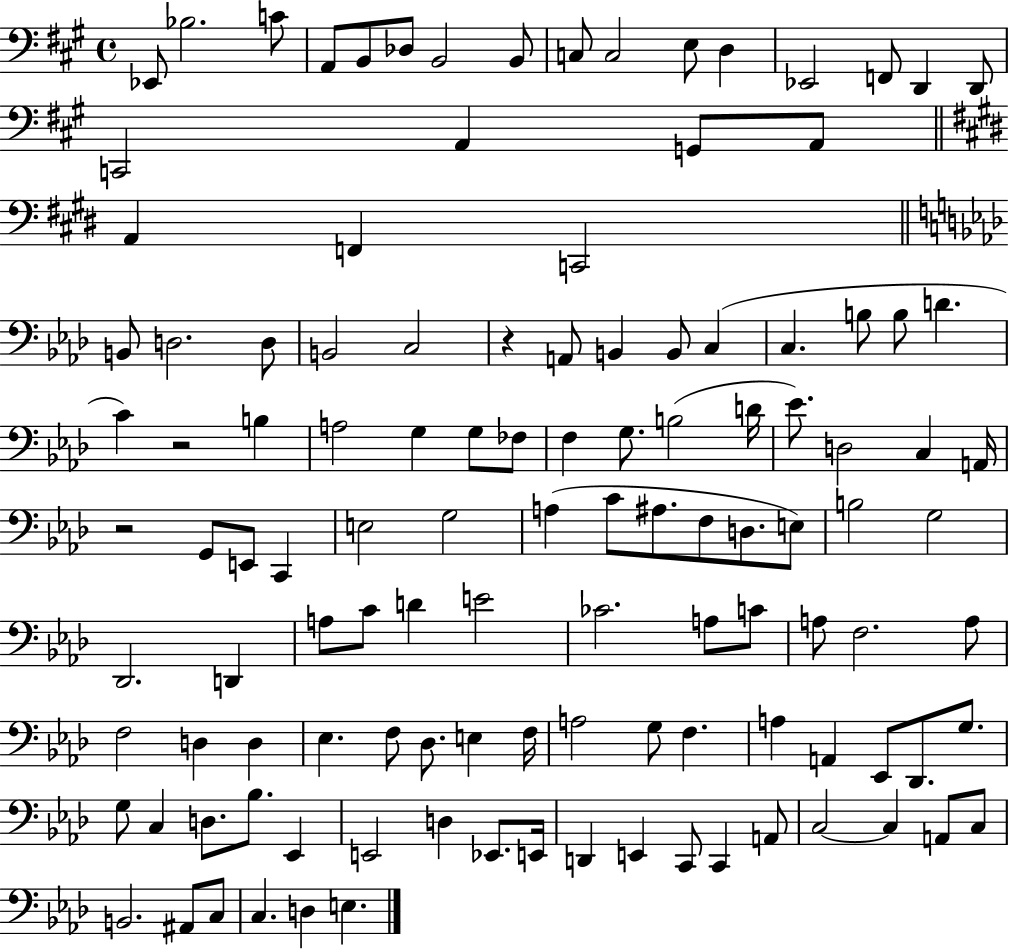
Eb2/e Bb3/h. C4/e A2/e B2/e Db3/e B2/h B2/e C3/e C3/h E3/e D3/q Eb2/h F2/e D2/q D2/e C2/h A2/q G2/e A2/e A2/q F2/q C2/h B2/e D3/h. D3/e B2/h C3/h R/q A2/e B2/q B2/e C3/q C3/q. B3/e B3/e D4/q. C4/q R/h B3/q A3/h G3/q G3/e Fb3/e F3/q G3/e. B3/h D4/s Eb4/e. D3/h C3/q A2/s R/h G2/e E2/e C2/q E3/h G3/h A3/q C4/e A#3/e. F3/e D3/e. E3/e B3/h G3/h Db2/h. D2/q A3/e C4/e D4/q E4/h Cb4/h. A3/e C4/e A3/e F3/h. A3/e F3/h D3/q D3/q Eb3/q. F3/e Db3/e. E3/q F3/s A3/h G3/e F3/q. A3/q A2/q Eb2/e Db2/e. G3/e. G3/e C3/q D3/e. Bb3/e. Eb2/q E2/h D3/q Eb2/e. E2/s D2/q E2/q C2/e C2/q A2/e C3/h C3/q A2/e C3/e B2/h. A#2/e C3/e C3/q. D3/q E3/q.